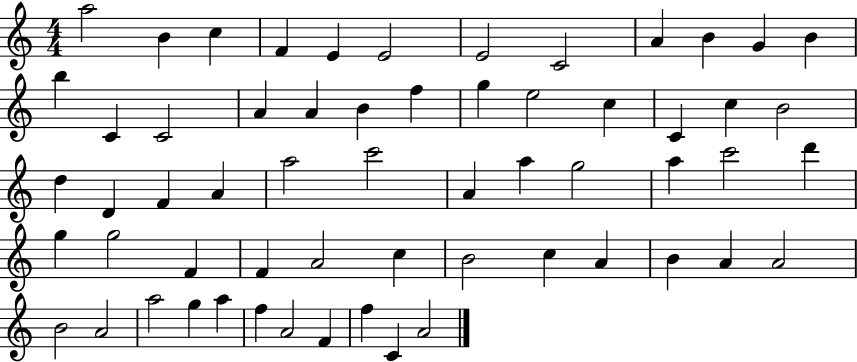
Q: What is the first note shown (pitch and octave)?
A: A5